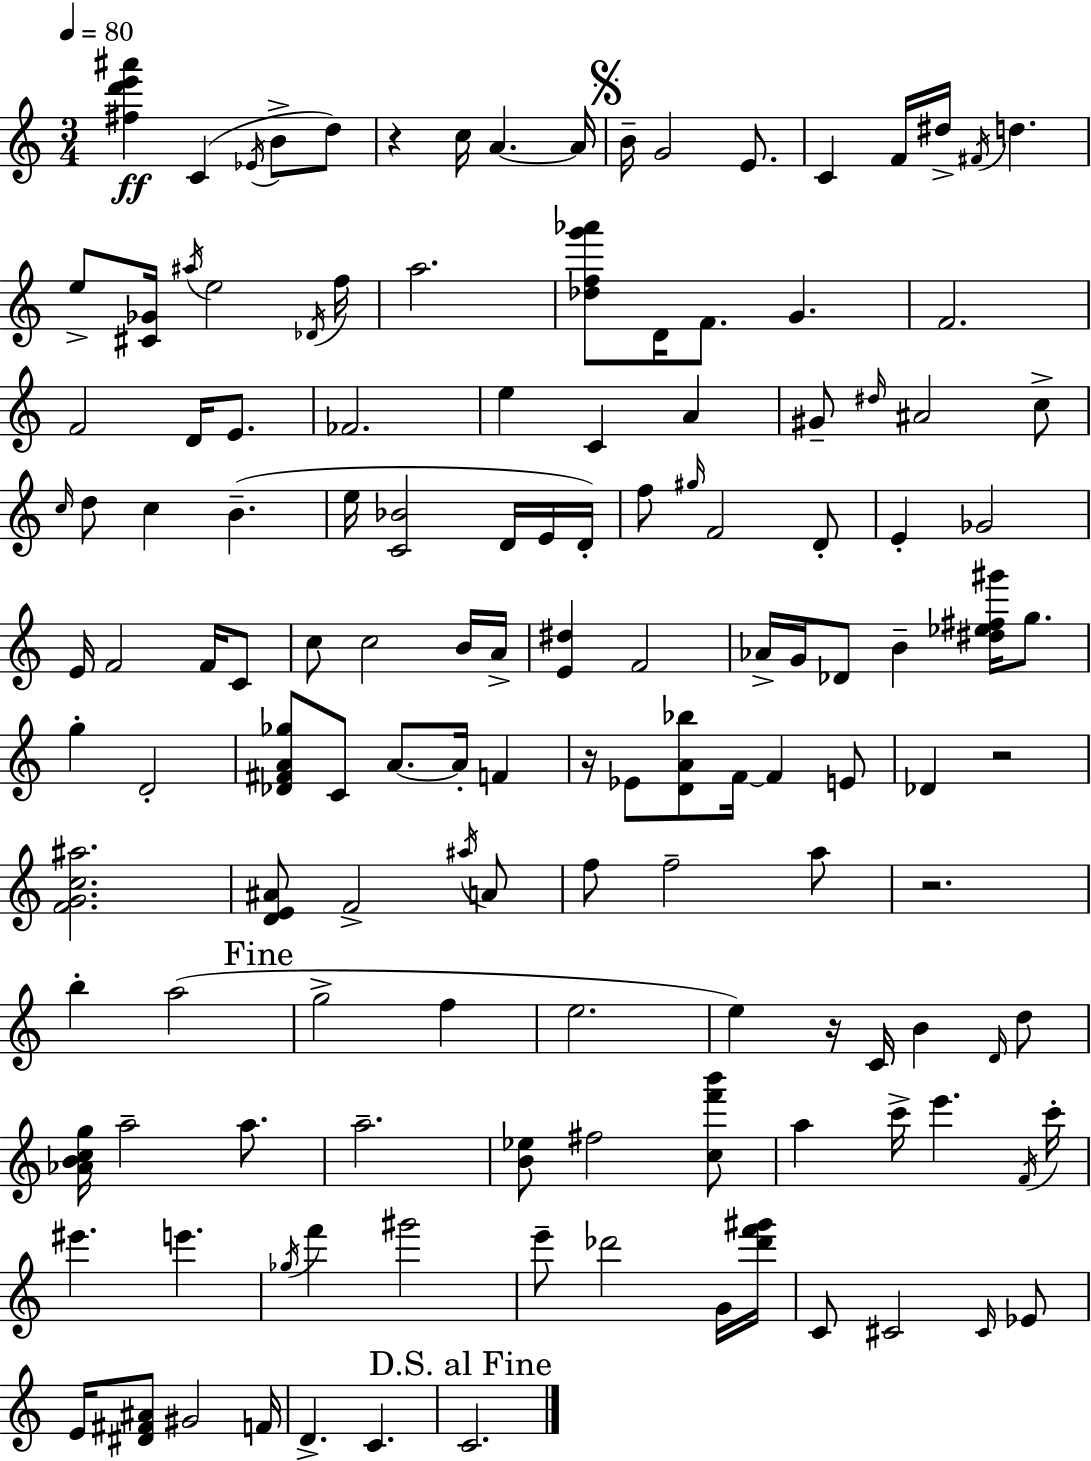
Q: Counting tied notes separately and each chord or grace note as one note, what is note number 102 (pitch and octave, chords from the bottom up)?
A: [Ab4,B4,C5,G5]